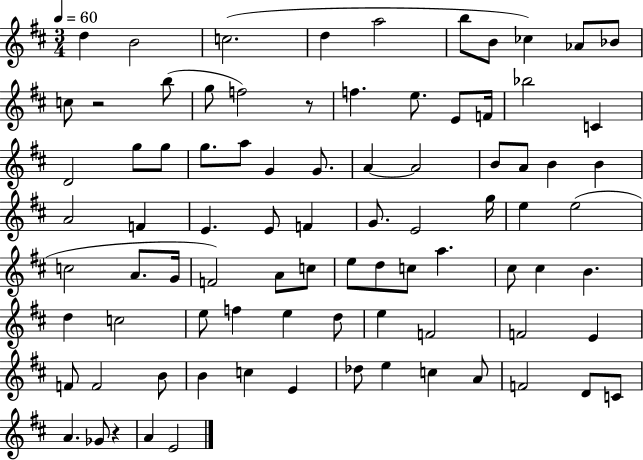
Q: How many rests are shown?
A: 3